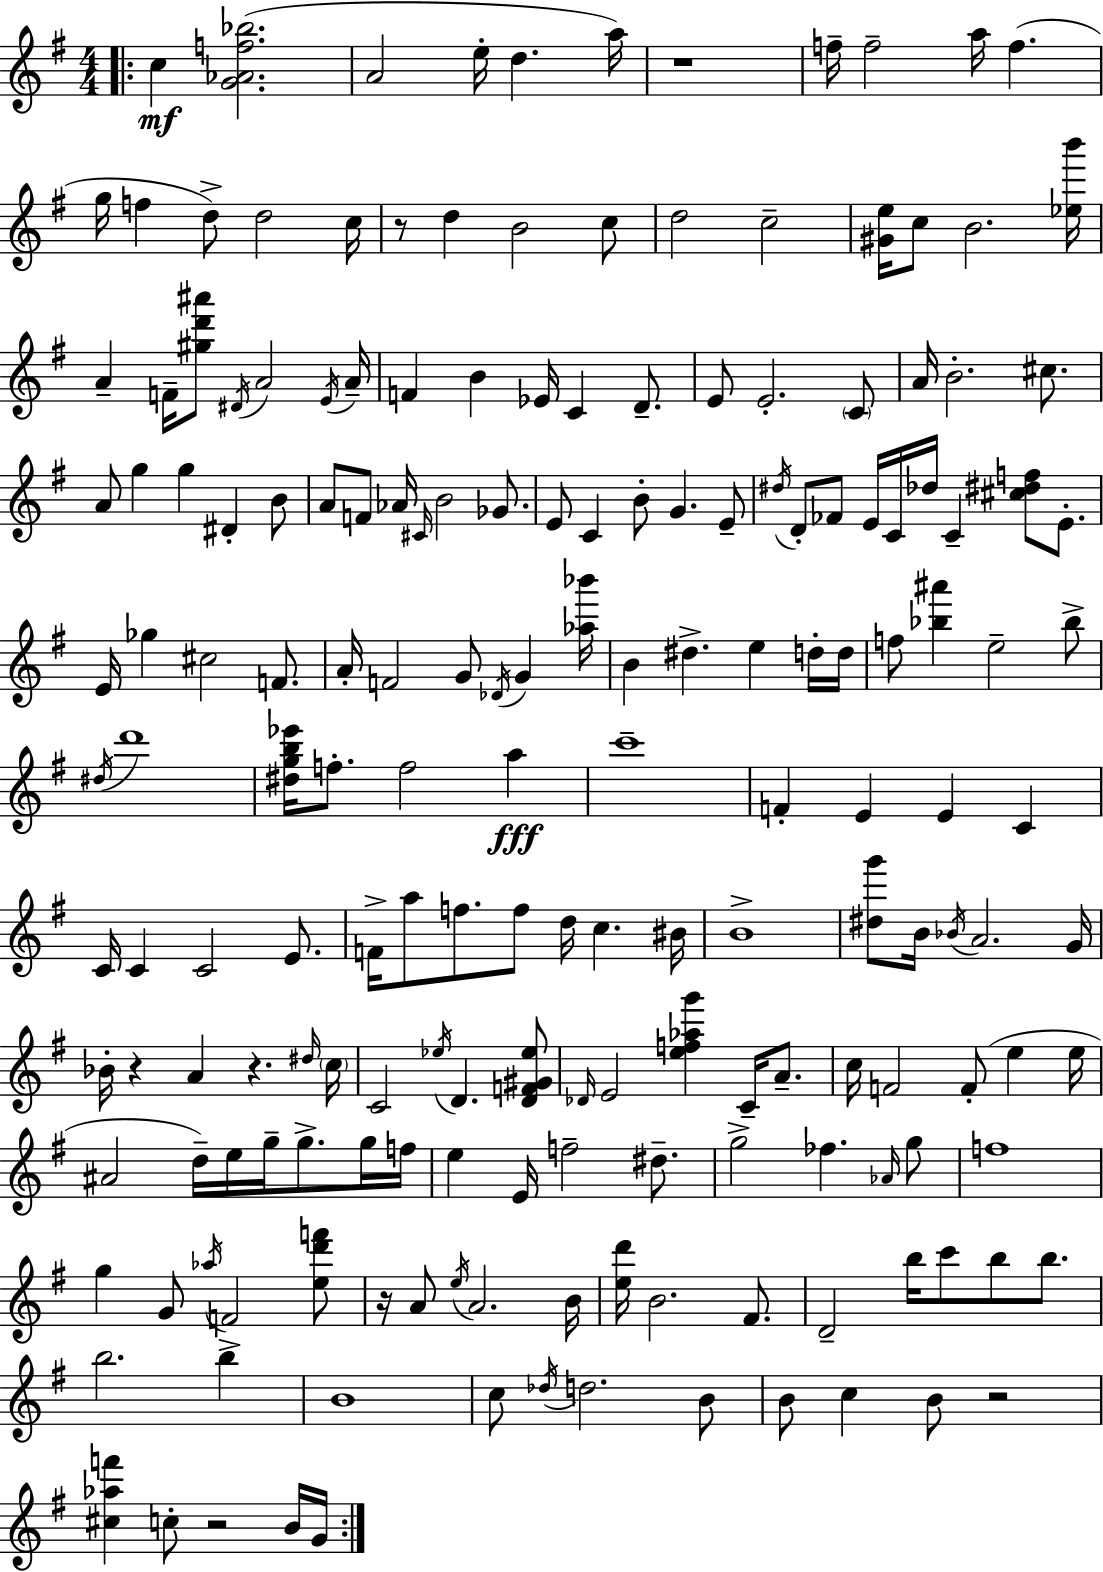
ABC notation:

X:1
T:
M:4/4
L:1/8
K:G
|: !mf!c2 ([G_A=f_b]6 | A4 .e/2 d3 a/2) | z8 | !tenuto!=f/2 !tenuto!=f4 a/2 (=f3 |
g/2 =f2 !accent!d) d4 c/2 | z d2 B4 c | d4 !tenuto!c4 | [^Ge]/2 c B6 [_eb']/2 |
!tenuto!A2 !tenuto!=F/2 [^gd'^a'] {/^D/2} =A4 {/E/2} !tenuto!=A/2 | =F2 B2 _E/2 C2 !tenuto!D3/2 | E .E6 C | A/2 .B6 ^c3/2 |
A g2 g2 .^D2 B | A =F _A/2 {^C/2} B4 _G3/2 | E C2 .B G3 !tenuto!E | {/^d/2} .=D _F E/2 C/2 _d/2 !tenuto!C2 [^c^d=f] .E3/2 |
E/2 _g2 ^c4 =F3/2 | .A/2 =F4 G {/_D/2} G2 [_a_b']/2 | B2 !accent!^d3 e2 .=d/2 =d/2 | =f [_b^a']2 !tenuto!e4 !accent!_b |
{/^d/2} =d'8 | [^dgb_e']/2 .=f3/2 =f4 !fff!a2 | !tenuto!c'8 | .=F2 E2 E2 C2 |
C/2 C2 C4 E3/2 | !accent!=F/2 a =f3/2 =f d/2 c3 ^B/2 | !accent!B8 | [^dg'] B/2 {/_B/2} A6 G/2 |
._B/2 z2 A2 z3 {^d/2} c/2 | C4 {/_e/2} D3 [D=F^G_e] | {_D/2} E4 [e=f_ag']2 !tenuto!C/2 !tenuto!=A3/2 | c/2 =F4 (.=F e2 e/2 |
^A4 !tenuto!d/2) e/2 !tenuto!g/2 !accent!g3/2 g/2 =f/2 | e2 E/2 !tenuto!=f4 !tenuto!^d3/2 | !accent!g4 _f3 {_A/2} g | =f8 |
g2 G {/_a/2} !accent!=F4 [ed'=f'] | z/2 A {/e/2} A6 B/2 | [ed']/2 B6 F3/2 | !tenuto!D4 b/2 c' b b3/2 |
b6 b2 | B8 | c {/_d/2} =d6 B | B c2 B z4 |
[^c_a=f']2 .=c z4 B/2 G/2 :|